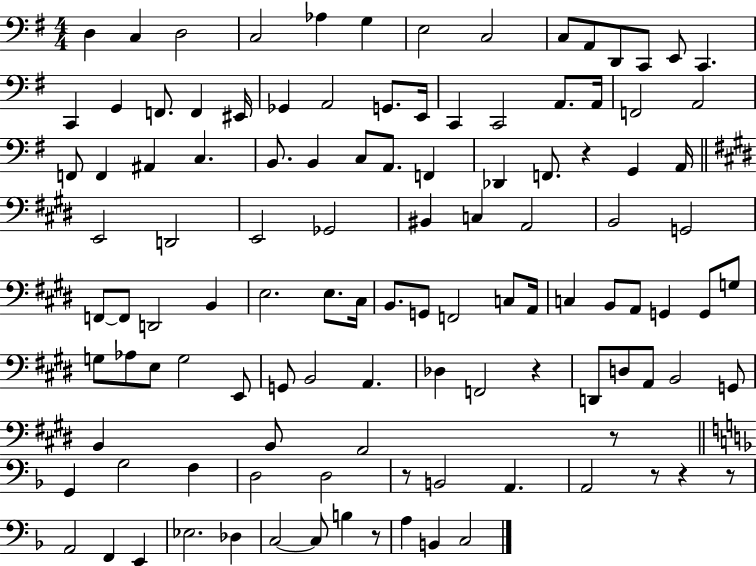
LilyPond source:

{
  \clef bass
  \numericTimeSignature
  \time 4/4
  \key g \major
  d4 c4 d2 | c2 aes4 g4 | e2 c2 | c8 a,8 d,8 c,8 e,8 c,4. | \break c,4 g,4 f,8. f,4 eis,16 | ges,4 a,2 g,8. e,16 | c,4 c,2 a,8. a,16 | f,2 a,2 | \break f,8 f,4 ais,4 c4. | b,8. b,4 c8 a,8. f,4 | des,4 f,8. r4 g,4 a,16 | \bar "||" \break \key e \major e,2 d,2 | e,2 ges,2 | bis,4 c4 a,2 | b,2 g,2 | \break f,8~ f,8 d,2 b,4 | e2. e8. cis16 | b,8. g,8 f,2 c8 a,16 | c4 b,8 a,8 g,4 g,8 g8 | \break g8 aes8 e8 g2 e,8 | g,8 b,2 a,4. | des4 f,2 r4 | d,8 d8 a,8 b,2 g,8 | \break b,4 b,8 a,2 r8 | \bar "||" \break \key f \major g,4 g2 f4 | d2 d2 | r8 b,2 a,4. | a,2 r8 r4 r8 | \break a,2 f,4 e,4 | ees2. des4 | c2~ c8 b4 r8 | a4 b,4 c2 | \break \bar "|."
}